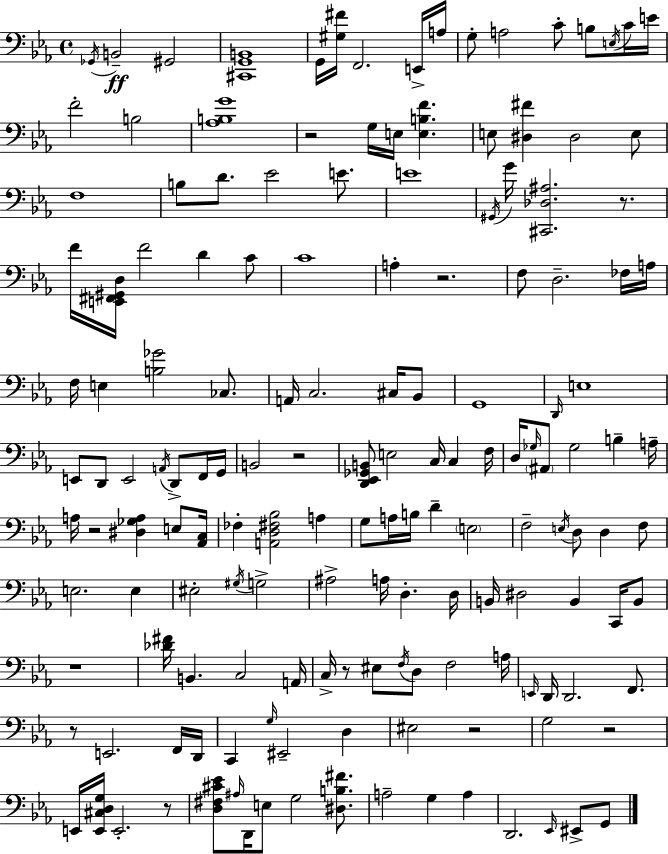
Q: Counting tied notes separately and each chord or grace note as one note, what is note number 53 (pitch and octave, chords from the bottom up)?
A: C#3